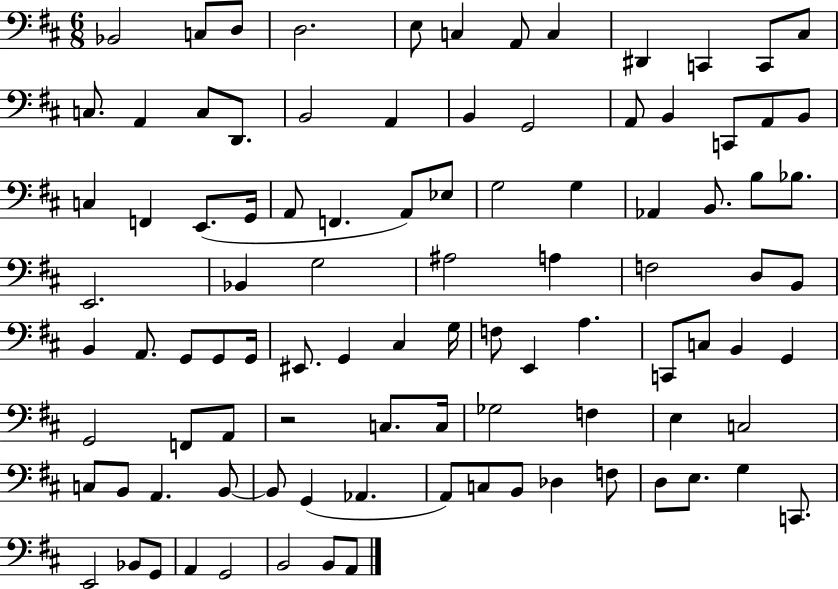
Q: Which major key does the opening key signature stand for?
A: D major